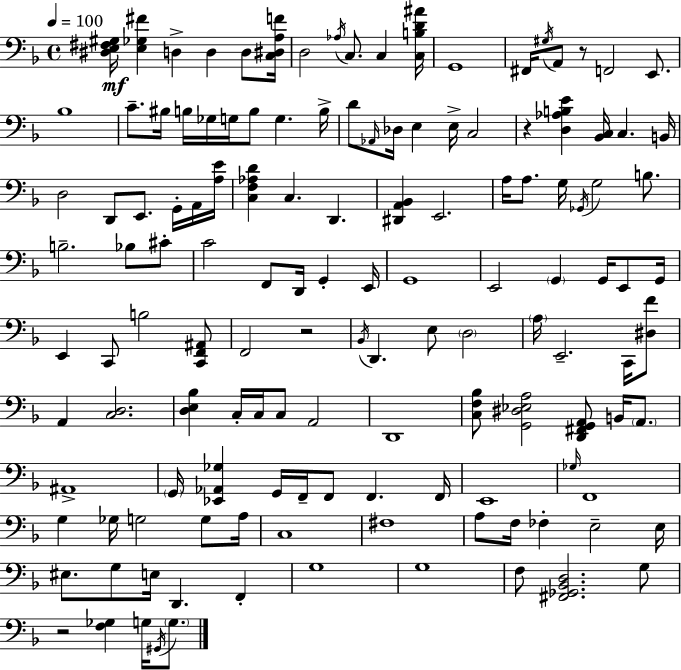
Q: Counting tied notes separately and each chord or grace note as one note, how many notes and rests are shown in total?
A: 134